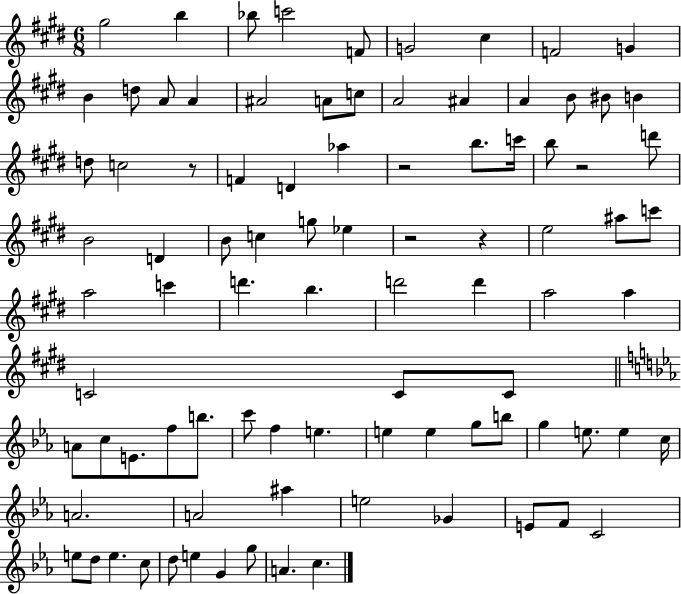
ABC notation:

X:1
T:
M:6/8
L:1/8
K:E
g4 b2 | _b =c'4 =F | =G4 c2 | =F4 =G2 |
B2 =d A A2 | ^A4 =A =c | A4 ^A2 | A2 B ^B =B2 |
=d =c4 z | =F2 =D2 _a2 | z4 b3/2 =c'/2 | b z4 =d' |
B4 =D2 | B =c2 =g _e2 | z4 z2 | e4 ^a =c' |
a4 =c'2 | =d'3 b3 | =d'4 =d'2 | a4 a2 |
=C4 =C =C ||
K:Eb
=A c =E3/2 f =b3/2 | c' f2 =e3 | =e2 =e2 g =b | g2 =e3/2 =e2 c/2 |
=A6 | =A4 ^a2 | =e4 _G2 | =E F C4 |
=e d =e3 c | d =e2 G2 g | =A3 c3 |]